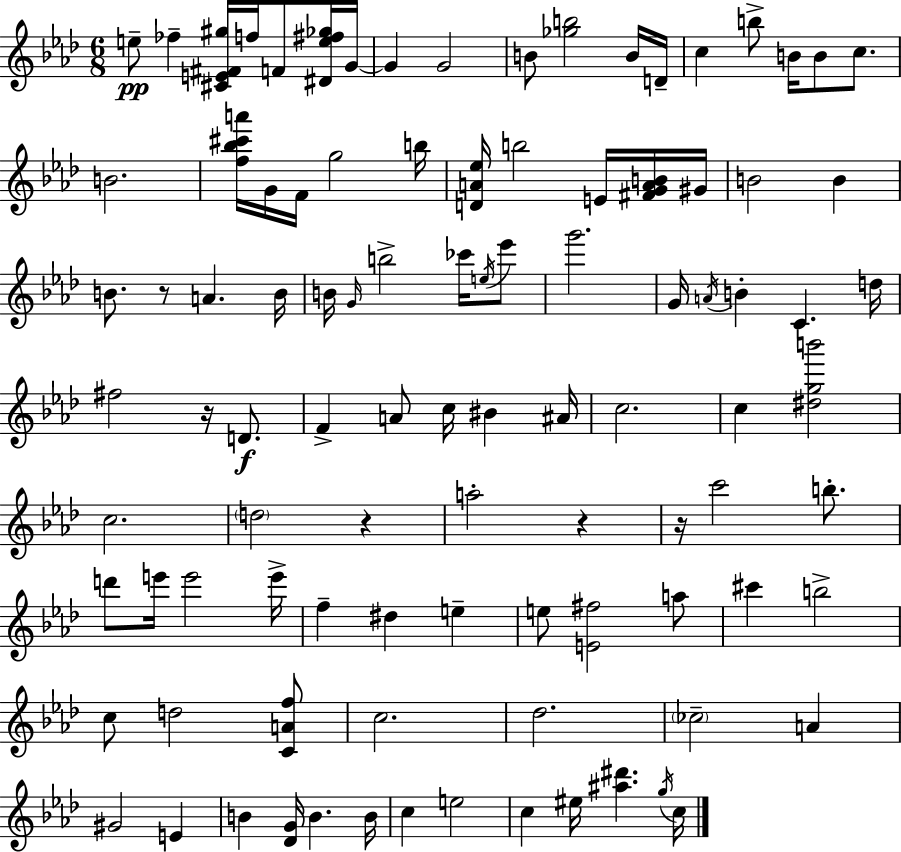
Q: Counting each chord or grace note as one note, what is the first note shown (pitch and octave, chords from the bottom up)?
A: E5